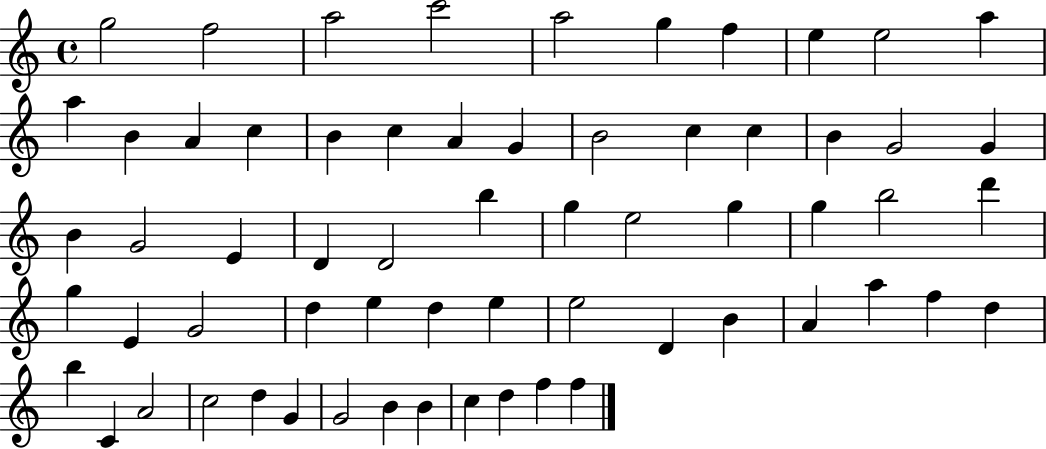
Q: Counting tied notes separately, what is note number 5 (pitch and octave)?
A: A5